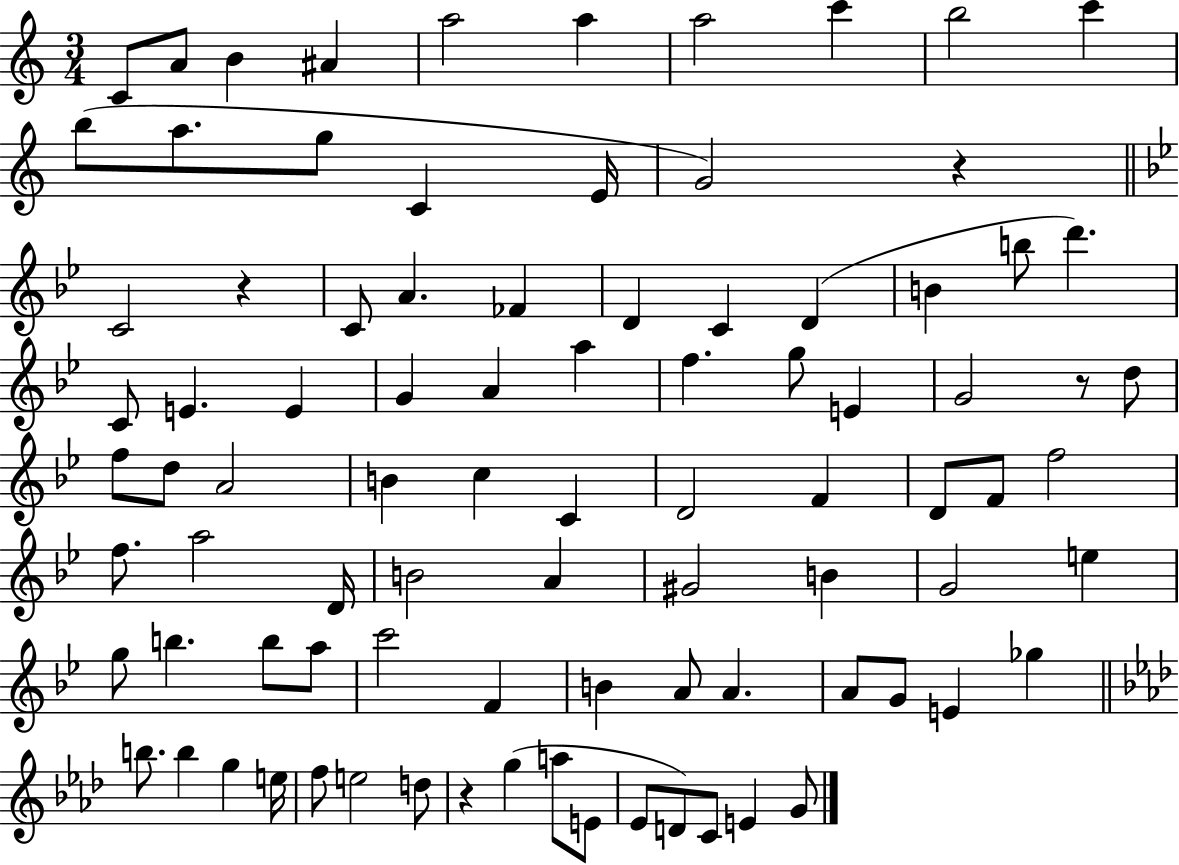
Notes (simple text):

C4/e A4/e B4/q A#4/q A5/h A5/q A5/h C6/q B5/h C6/q B5/e A5/e. G5/e C4/q E4/s G4/h R/q C4/h R/q C4/e A4/q. Fb4/q D4/q C4/q D4/q B4/q B5/e D6/q. C4/e E4/q. E4/q G4/q A4/q A5/q F5/q. G5/e E4/q G4/h R/e D5/e F5/e D5/e A4/h B4/q C5/q C4/q D4/h F4/q D4/e F4/e F5/h F5/e. A5/h D4/s B4/h A4/q G#4/h B4/q G4/h E5/q G5/e B5/q. B5/e A5/e C6/h F4/q B4/q A4/e A4/q. A4/e G4/e E4/q Gb5/q B5/e. B5/q G5/q E5/s F5/e E5/h D5/e R/q G5/q A5/e E4/e Eb4/e D4/e C4/e E4/q G4/e